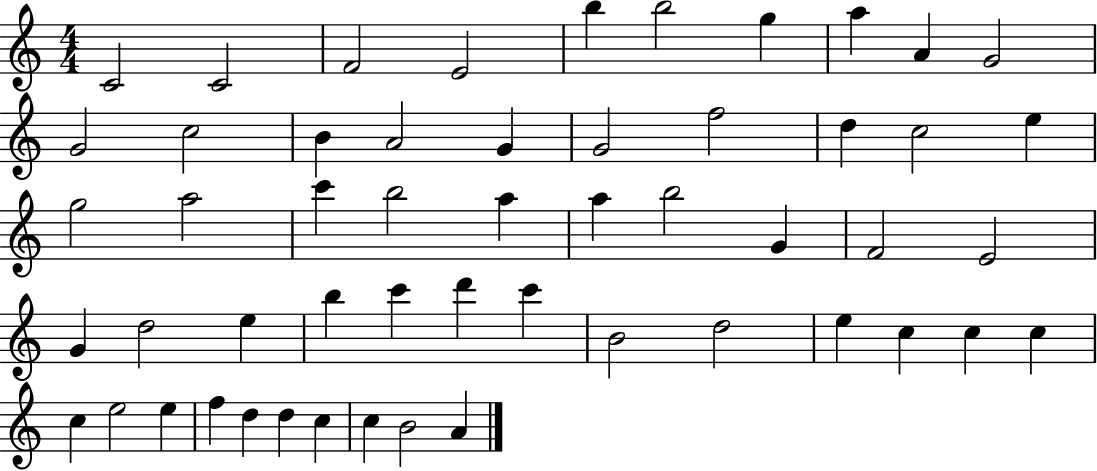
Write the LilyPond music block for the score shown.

{
  \clef treble
  \numericTimeSignature
  \time 4/4
  \key c \major
  c'2 c'2 | f'2 e'2 | b''4 b''2 g''4 | a''4 a'4 g'2 | \break g'2 c''2 | b'4 a'2 g'4 | g'2 f''2 | d''4 c''2 e''4 | \break g''2 a''2 | c'''4 b''2 a''4 | a''4 b''2 g'4 | f'2 e'2 | \break g'4 d''2 e''4 | b''4 c'''4 d'''4 c'''4 | b'2 d''2 | e''4 c''4 c''4 c''4 | \break c''4 e''2 e''4 | f''4 d''4 d''4 c''4 | c''4 b'2 a'4 | \bar "|."
}